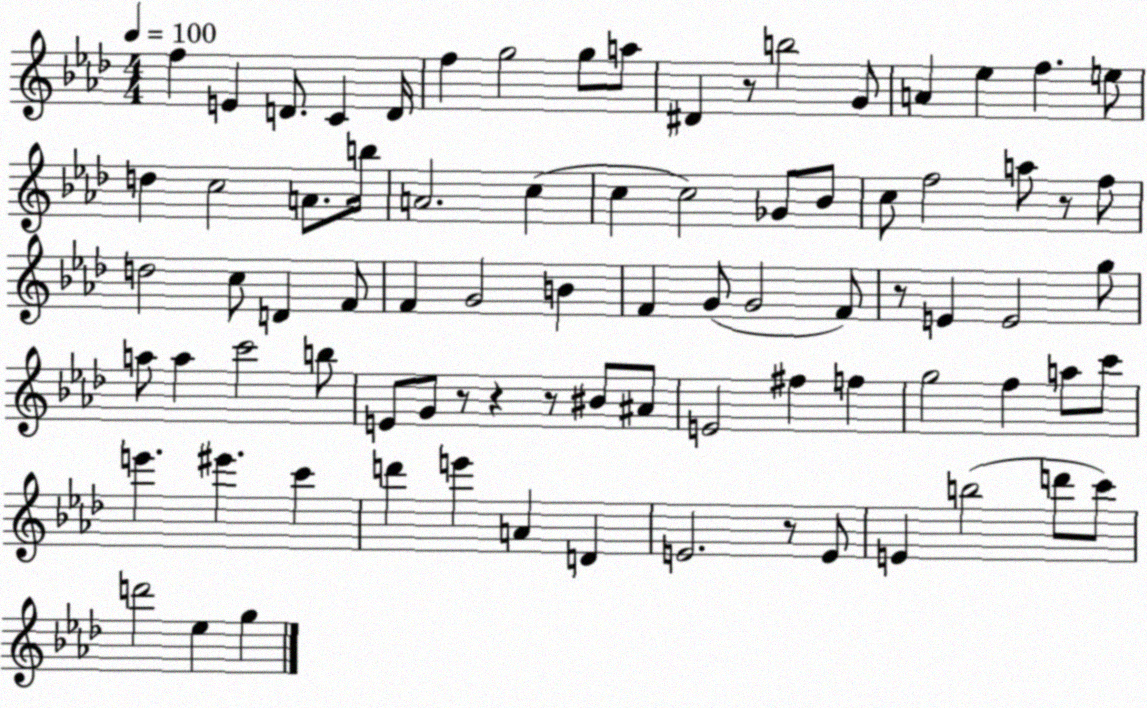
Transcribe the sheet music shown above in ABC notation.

X:1
T:
M:4/4
L:1/8
Q:1/4=100
K:Ab
f2 =E2 =D3/2 C2 =D/2 | f2 g4 g =a | ^D2 z =b4 G | =A2 e2 f3 =e |
=d2 c4 =A3/2 =b/2 | =A6 (c2 | c2 c4) _G B | c f4 =a z f |
=d4 c =D2 F | F2 G4 =B2 | F2 (G G4 F) | z =E2 =E4 g |
=a =a2 c'4 =b | =E G z z2 z ^B ^A | =E4 ^f2 =f2 | g4 f2 =a c' |
=e'3 ^e'3 c'2 | =d'2 =e'2 =A2 =D2 | =E6 z =E | =E2 (=b4 =d' c') |
=d'4 e2 g2 |]